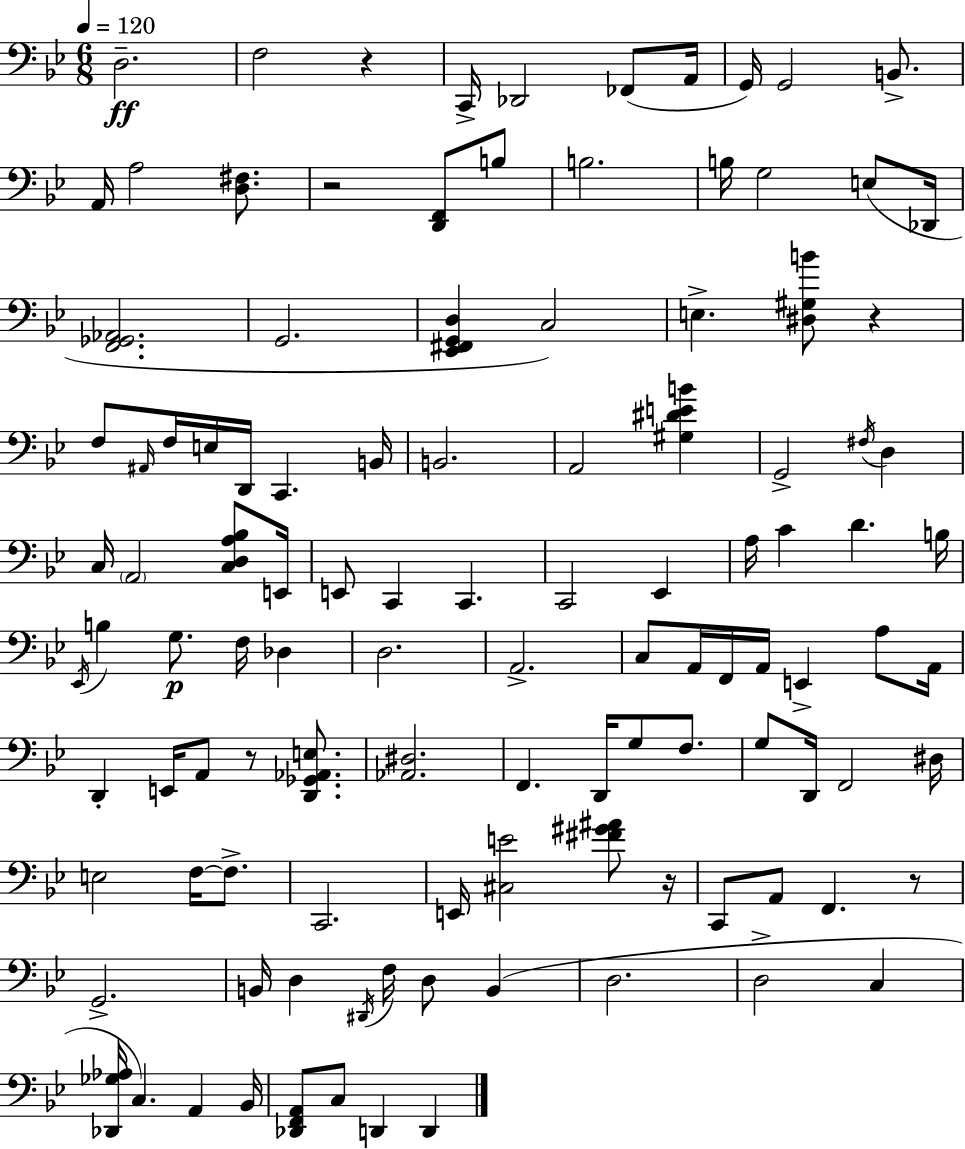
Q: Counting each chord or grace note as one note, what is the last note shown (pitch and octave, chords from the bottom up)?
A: D2